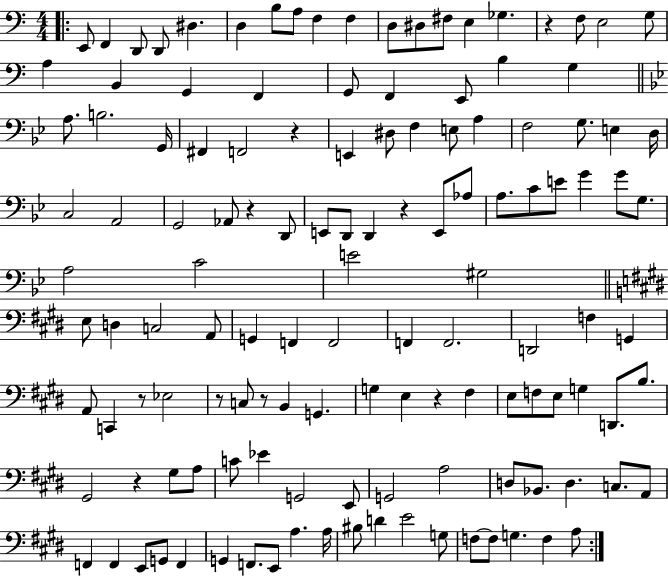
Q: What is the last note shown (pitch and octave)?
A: A3